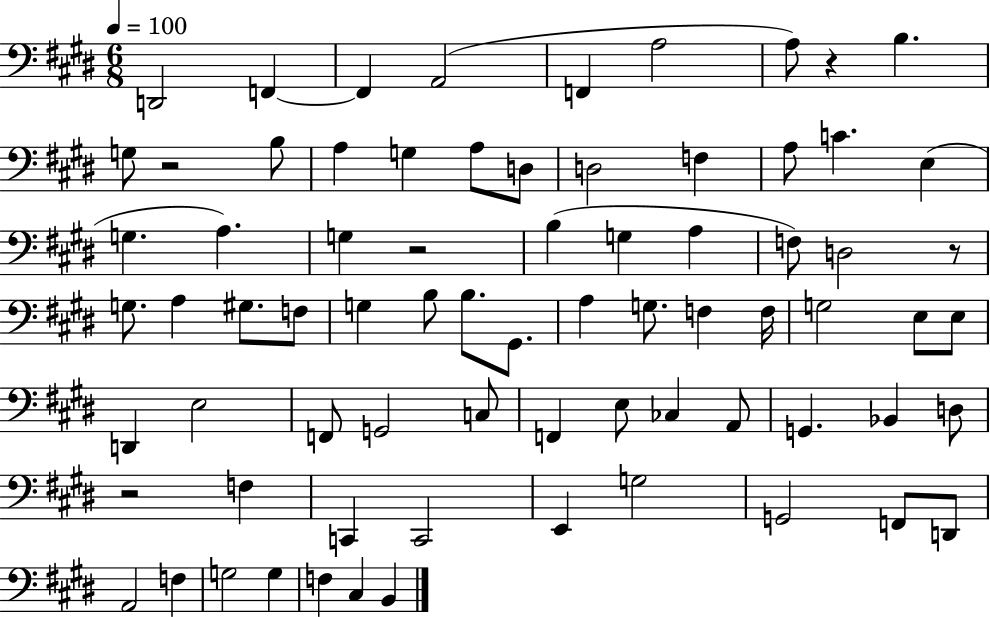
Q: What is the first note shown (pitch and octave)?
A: D2